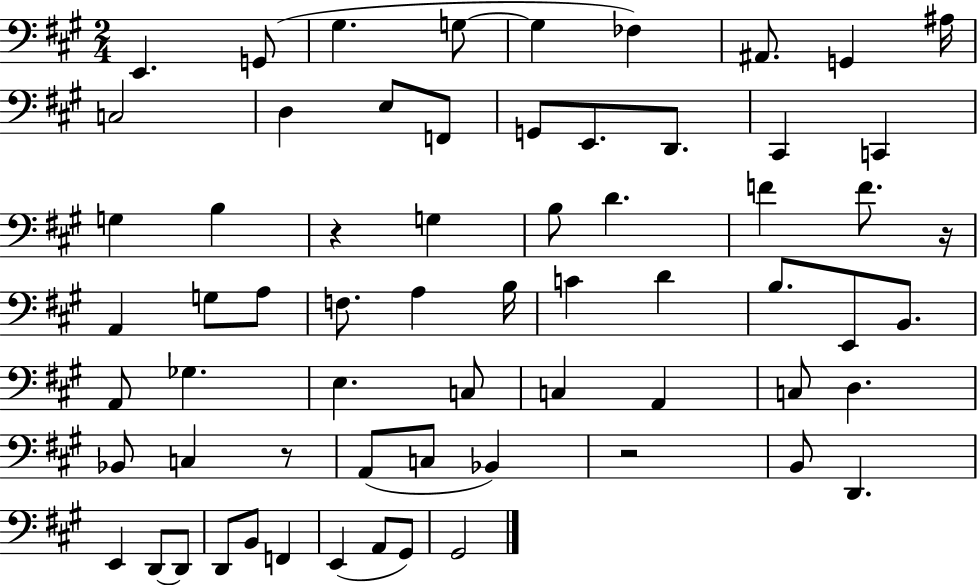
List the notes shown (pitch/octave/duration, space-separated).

E2/q. G2/e G#3/q. G3/e G3/q Fb3/q A#2/e. G2/q A#3/s C3/h D3/q E3/e F2/e G2/e E2/e. D2/e. C#2/q C2/q G3/q B3/q R/q G3/q B3/e D4/q. F4/q F4/e. R/s A2/q G3/e A3/e F3/e. A3/q B3/s C4/q D4/q B3/e. E2/e B2/e. A2/e Gb3/q. E3/q. C3/e C3/q A2/q C3/e D3/q. Bb2/e C3/q R/e A2/e C3/e Bb2/q R/h B2/e D2/q. E2/q D2/e D2/e D2/e B2/e F2/q E2/q A2/e G#2/e G#2/h